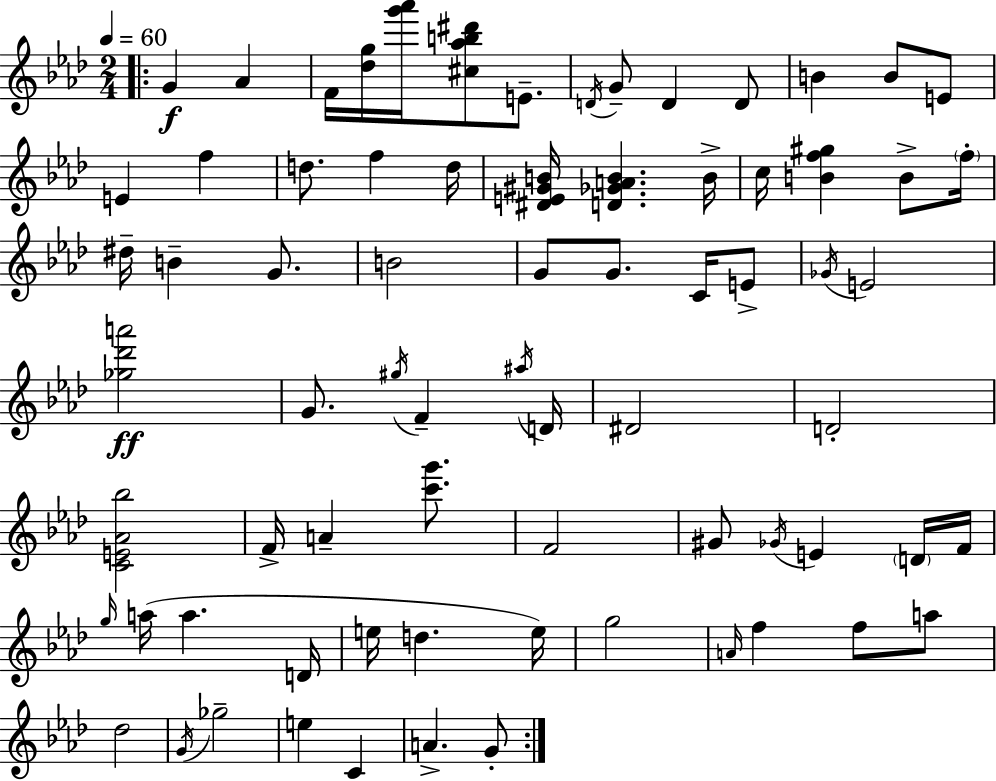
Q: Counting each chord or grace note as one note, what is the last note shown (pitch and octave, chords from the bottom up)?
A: G4